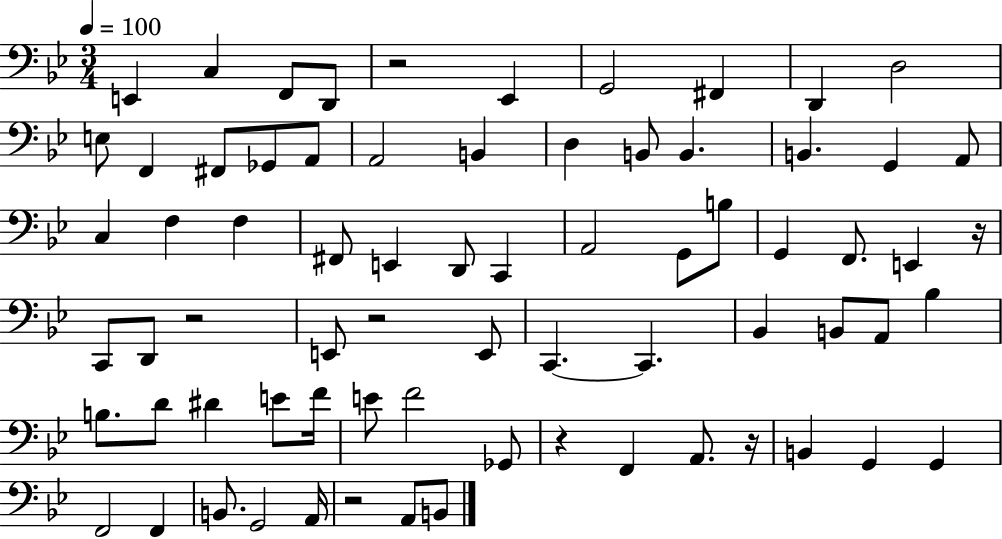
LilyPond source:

{
  \clef bass
  \numericTimeSignature
  \time 3/4
  \key bes \major
  \tempo 4 = 100
  e,4 c4 f,8 d,8 | r2 ees,4 | g,2 fis,4 | d,4 d2 | \break e8 f,4 fis,8 ges,8 a,8 | a,2 b,4 | d4 b,8 b,4. | b,4. g,4 a,8 | \break c4 f4 f4 | fis,8 e,4 d,8 c,4 | a,2 g,8 b8 | g,4 f,8. e,4 r16 | \break c,8 d,8 r2 | e,8 r2 e,8 | c,4.~ c,4. | bes,4 b,8 a,8 bes4 | \break b8. d'8 dis'4 e'8 f'16 | e'8 f'2 ges,8 | r4 f,4 a,8. r16 | b,4 g,4 g,4 | \break f,2 f,4 | b,8. g,2 a,16 | r2 a,8 b,8 | \bar "|."
}